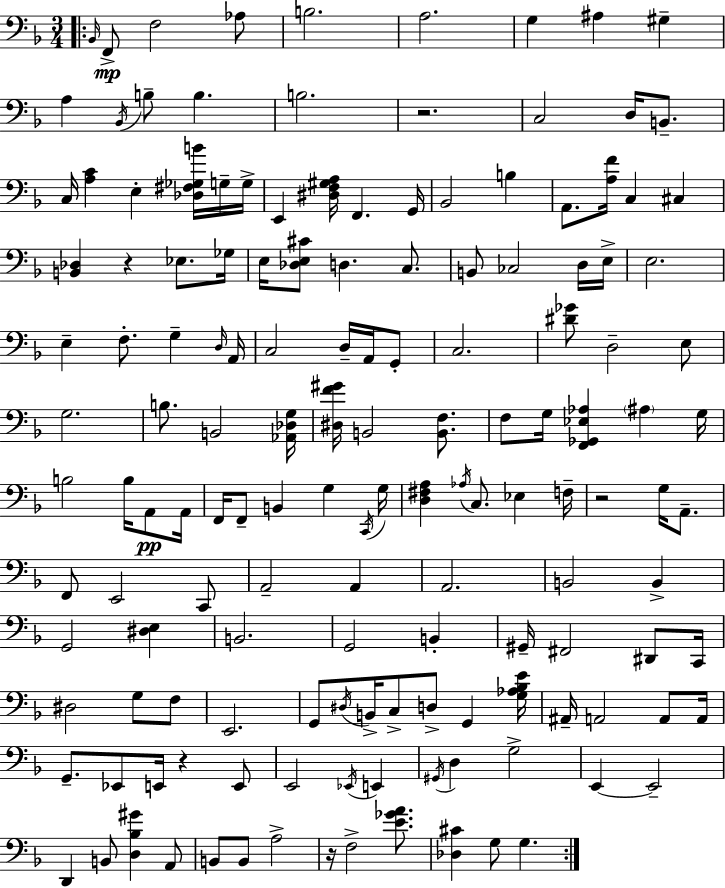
{Bb2/s} F2/e F3/h Ab3/e B3/h. A3/h. G3/q A#3/q G#3/q A3/q {Bb2/s} B3/e B3/q. B3/h. R/h. C3/h D3/s B2/e. C3/s [A3,C4]/q E3/q [Db3,F#3,Gb3,B4]/s G3/s G3/s E2/q [D#3,F3,G#3,A3]/s F2/q. G2/s Bb2/h B3/q A2/e. [A3,F4]/s C3/q C#3/q [B2,Db3]/q R/q Eb3/e. Gb3/s E3/s [Db3,E3,C#4]/e D3/q. C3/e. B2/e Cb3/h D3/s E3/s E3/h. E3/q F3/e. G3/q {D3/s} A2/s C3/h D3/s A2/s G2/e C3/h. [D#4,Gb4]/e D3/h E3/e G3/h. B3/e. B2/h [Ab2,Db3,G3]/s [D#3,F4,G#4]/s B2/h [B2,F3]/e. F3/e G3/s [F2,Gb2,Eb3,Ab3]/q A#3/q G3/s B3/h B3/s A2/e A2/s F2/s F2/e B2/q G3/q {C2/s} G3/s [D3,F#3,A3]/q {Ab3/s} C3/e. Eb3/q F3/s R/h G3/s A2/e. F2/e E2/h C2/e A2/h A2/q A2/h. B2/h B2/q G2/h [D#3,E3]/q B2/h. G2/h B2/q G#2/s F#2/h D#2/e C2/s D#3/h G3/e F3/e E2/h. G2/e {D#3/s} B2/s C3/e D3/e G2/q [G3,Ab3,Bb3,E4]/s A#2/s A2/h A2/e A2/s G2/e. Eb2/e E2/s R/q E2/e E2/h {Eb2/s} E2/q {G#2/s} D3/q G3/h E2/q E2/h D2/q B2/e [D3,Bb3,G#4]/q A2/e B2/e B2/e A3/h R/s F3/h [E4,Gb4,A4]/e. [Db3,C#4]/q G3/e G3/q.